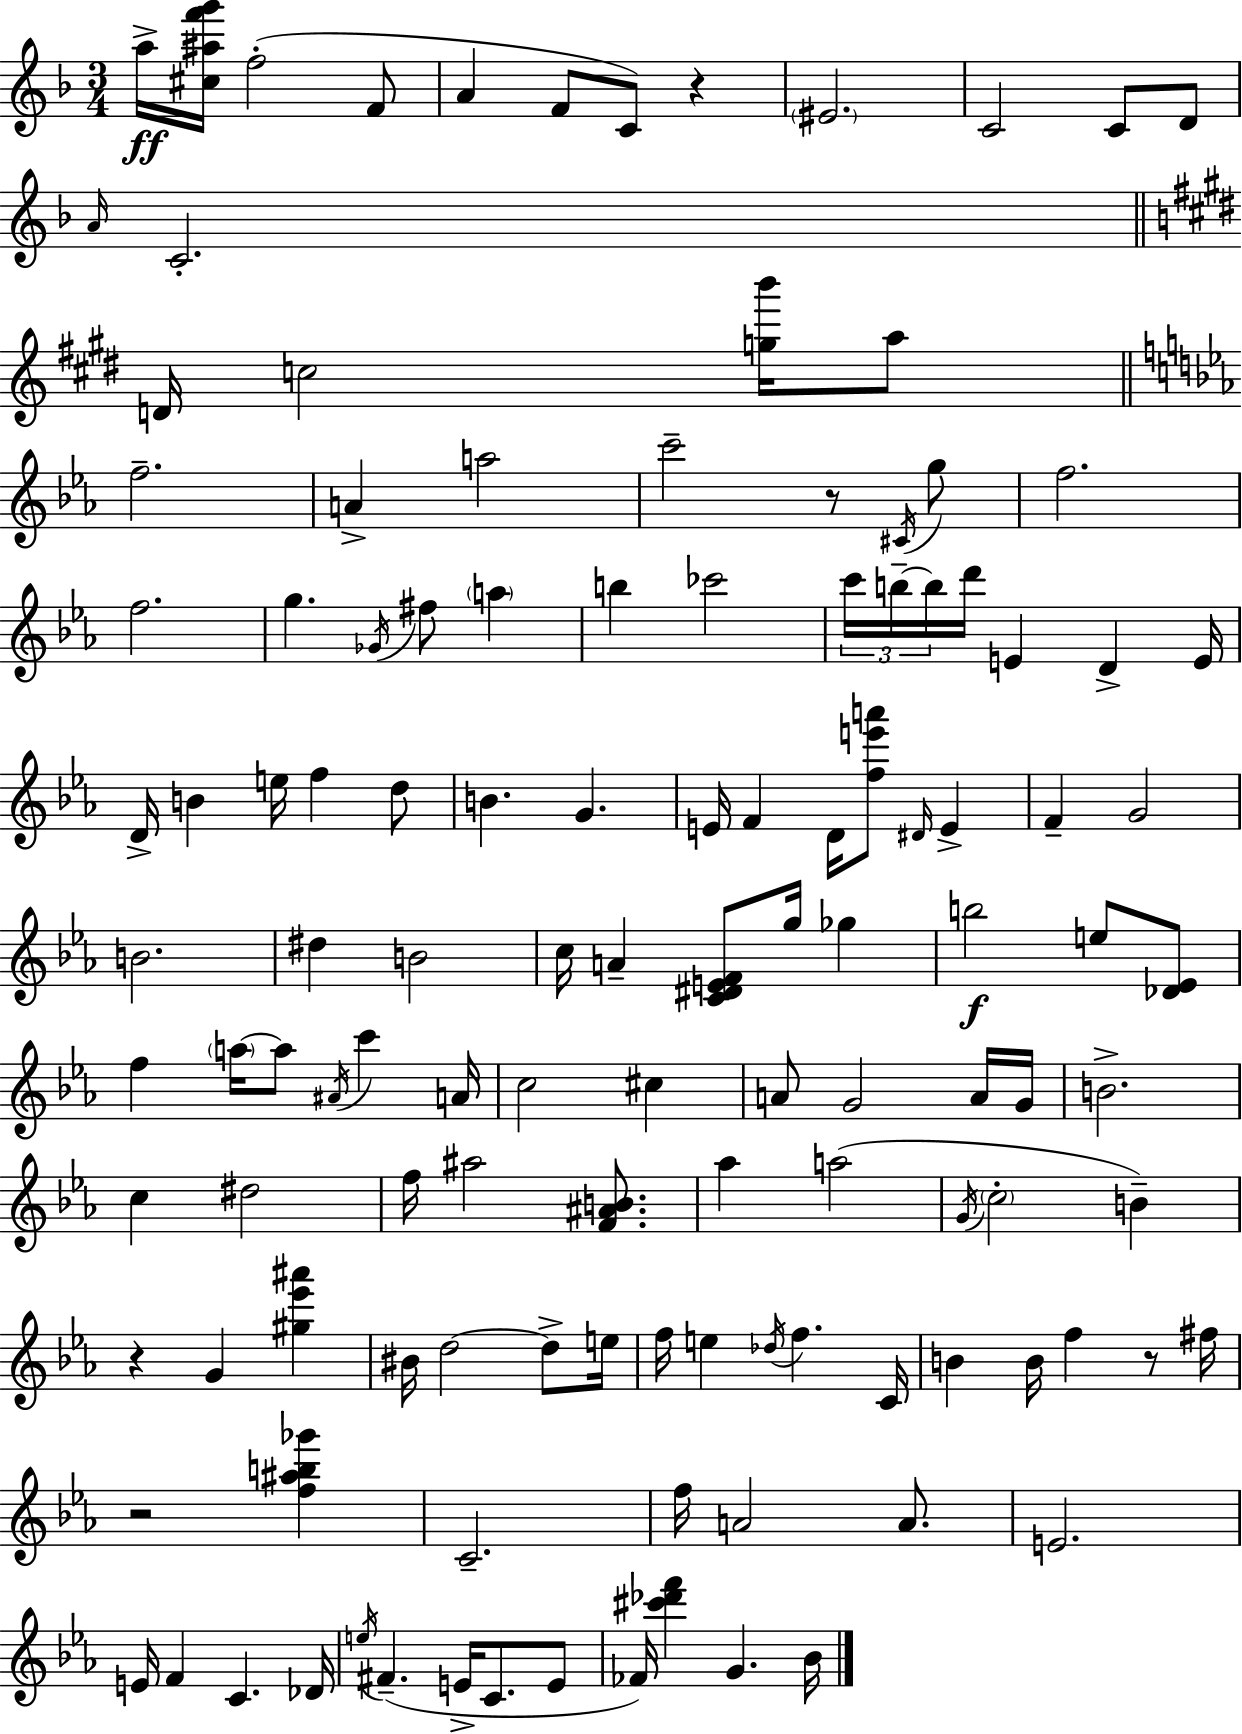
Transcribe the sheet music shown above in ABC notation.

X:1
T:
M:3/4
L:1/8
K:Dm
!ff!!accent!a/2 [^c^af'g']/2 (.f4 F | A2 F C) z2 | ^E6 | C4 C D |
{A/2} .C6 ||
K:E
=D/2 =c4 [=gb']/2 a ||
K:Eb
!tenuto!f6 | !accent!=A2 =a4 | !tenuto!c'4 z {/^C/2} g | f6 |
f6 | g3 {/_G/2} ^f =a2 | =b2 _c'4 | (3c'/2 !tenuto!=b/2- =b/2 d'/2 =E2 !accent!D2 =E/2 |
!accent!D/2 =B2 =e/2 f2 d | =B3 G3 | =E/2 F2 D/2 [f=e'=a'] {^D/2} !accent!=E2 | !tenuto!F2 G4 |
=B6 | ^d2 =B4 | c/2 !tenuto!=A2 [C^D=EF] g/2 _g2 | !f!=b4 =e [_D_E] |
f2 =a/2- =a {/^A/2} c'2 =A/2 | c4 ^c2 | =A G4 =A/2 G/2 | !accent!=B6 |
c2 ^d4 | f/2 ^a4 [F^A=B]3/2 | a2 (=a4 | {/G/2} .c4 !tenuto!=B2) |
z2 G2 [^ge'^a']2 | ^B/2 d4- !accent!d =e/2 | f/2 =e2 {/_d/2} f3 C/2 | =B2 =B/2 f2 z ^f/2 |
z4 [f^a=b_g']2 | !tenuto!C6 | f/2 =A4 =A3/2 | =E6 |
=E/2 F2 C3 _D/2 | {/=e/2} (!tenuto!^F3 !accent!=E/2 C3/2 =E | _F/2) [^c'_d'=f']2 G3 B/2 |]